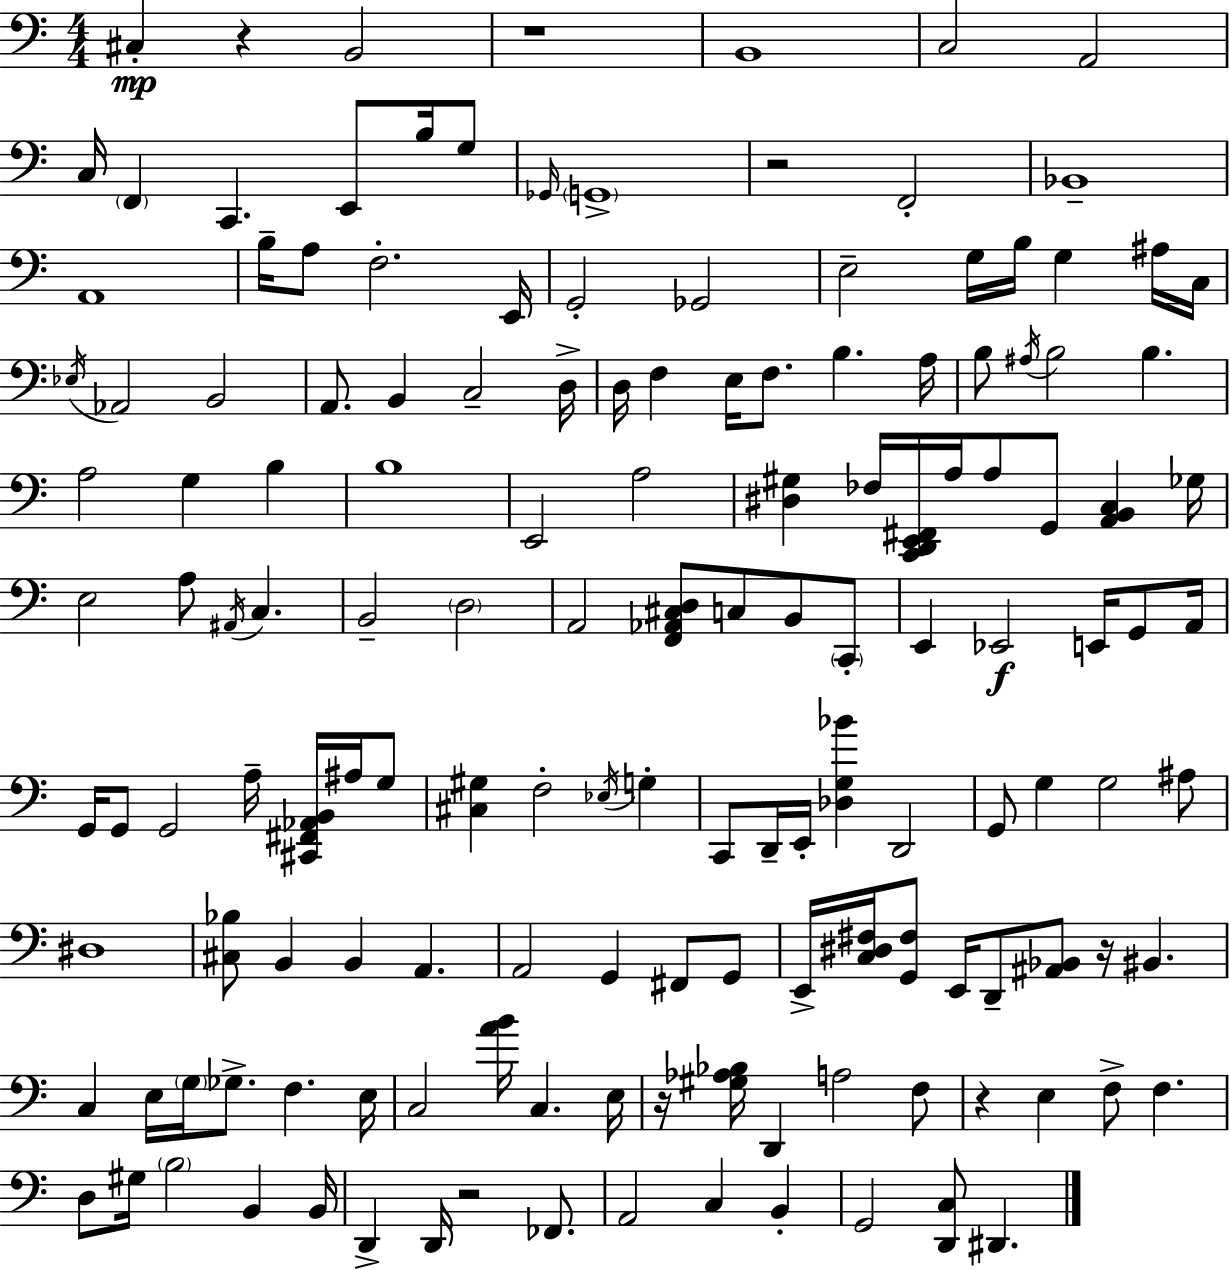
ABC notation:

X:1
T:
M:4/4
L:1/8
K:C clef=bass
!mp!.^C,2 z2 B,,4 | z8 | B,,8 | C,4 A,,4 |
C,/2 F,,2 C,,3 E,, B,/2 G, | {_G,,/2} !accent!=G,,8 | z4 .F,,4 | !tenuto!_B,,8 |
A,,8 | !tenuto!B,/2 A, .F,6 E,,/2 | .G,,4 _G,,4 | !tenuto!E,4 G,/2 B,/2 G,2 ^A,/2 C,/2 |
{/_E,/2} _A,,4 B,,4 | A,,3/2 B,,2 !tenuto!C,4 !accent!D,/2 | D,/2 F,2 E,/2 F,3/2 B,3 A,/2 | B, {/^A,/2} B,4 B,3 |
A,4 G,2 B,2 | B,8 | E,,4 A,4 | [^D,^G,]2 _F,/2 [C,,=D,,E,,^F,,]/2 A,/2 A, =G,, [A,,B,,C,]2 _G,/2 |
E,4 A, {/^A,,/2} C,3 | !tenuto!B,,4 D,4 | A,,4 [F,,_A,,^C,D,] =C, B,, .=C,, | E,,2 !f!_E,,4 =E,,/2 G,, A,,/2 |
G,,/2 G,, G,,4 !tenuto!A,/2 [^C,,^F,,_A,,B,,]/2 ^A,/2 G, | [^C,^G,]2 .F,4 {/_E,/2} .=G,2 | C,, !tenuto!D,,/2 .E,,/2 [_D,G,_B]2 =D,,4 | G,, G,2 G,4 ^A, |
^D,8 | [^C,_B,] =B,,2 =B,,2 A,,3 | A,,4 G,,2 ^F,, G,, | !accent!E,,/2 [C,^D,^F,]/2 [G,,^F,] E,,/2 !tenuto!=D,, [^A,,_B,,] z/2 ^B,,3 |
C,2 E,/2 G,/2 !accent!_G,3/2 F,3 E,/2 | C,4 [AB]/2 C,3 E,/2 | z/2 [^G,_A,_B,]/2 D,,2 =A,4 F, | z2 E,2 !accent!F, F,3 |
D, ^G,/2 B,4 B,,2 B,,/2 | !accent!D,,2 D,,/2 z4 _F,,3/2 | A,,4 C,2 .B,,2 | G,,4 [D,,C,] ^D,,3 |]